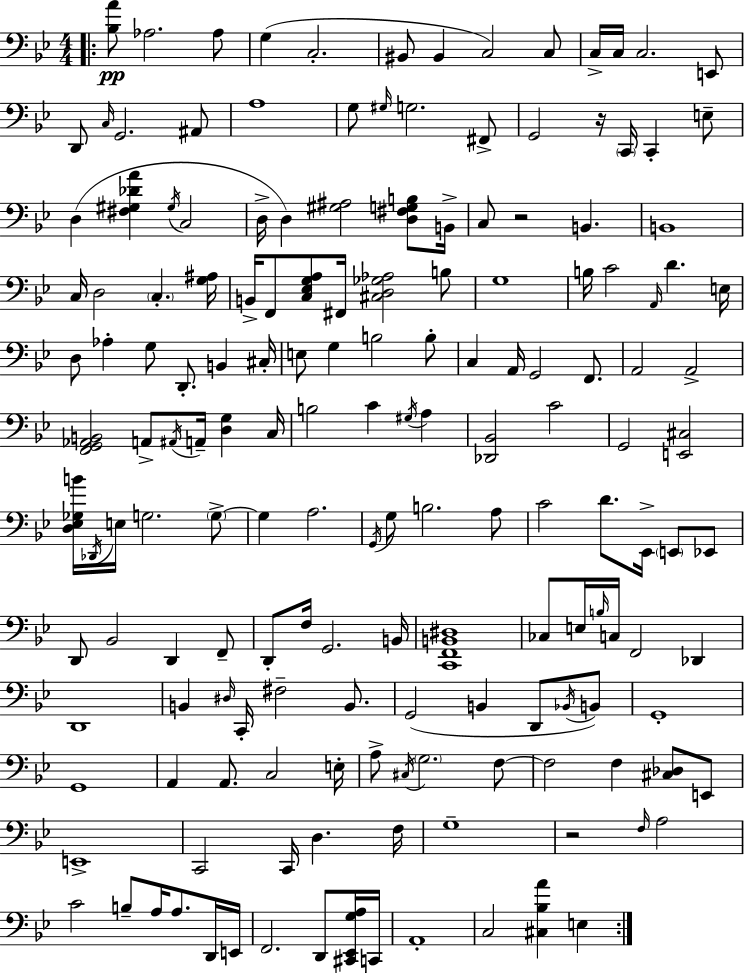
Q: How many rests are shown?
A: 3